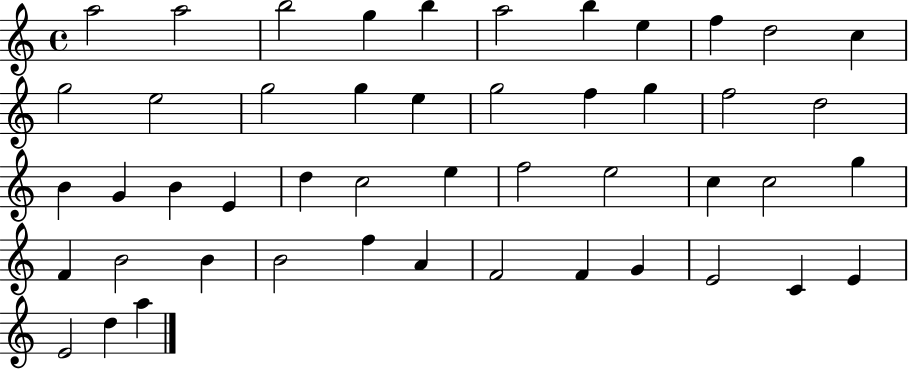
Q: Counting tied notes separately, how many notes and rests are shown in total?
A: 48